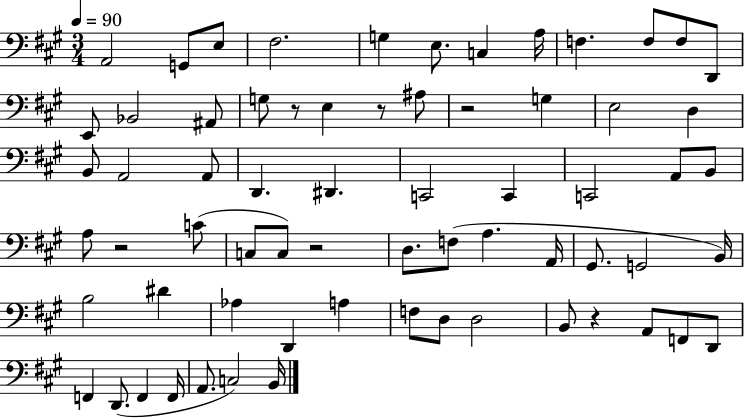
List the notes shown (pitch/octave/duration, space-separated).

A2/h G2/e E3/e F#3/h. G3/q E3/e. C3/q A3/s F3/q. F3/e F3/e D2/e E2/e Bb2/h A#2/e G3/e R/e E3/q R/e A#3/e R/h G3/q E3/h D3/q B2/e A2/h A2/e D2/q. D#2/q. C2/h C2/q C2/h A2/e B2/e A3/e R/h C4/e C3/e C3/e R/h D3/e. F3/e A3/q. A2/s G#2/e. G2/h B2/s B3/h D#4/q Ab3/q D2/q A3/q F3/e D3/e D3/h B2/e R/q A2/e F2/e D2/e F2/q D2/e. F2/q F2/s A2/e. C3/h B2/s